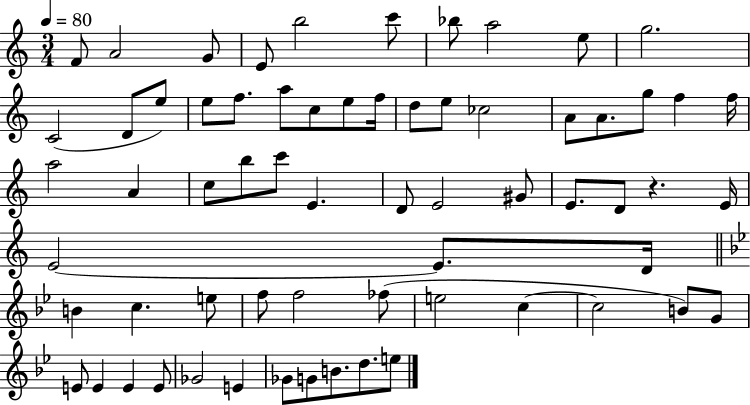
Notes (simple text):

F4/e A4/h G4/e E4/e B5/h C6/e Bb5/e A5/h E5/e G5/h. C4/h D4/e E5/e E5/e F5/e. A5/e C5/e E5/e F5/s D5/e E5/e Cb5/h A4/e A4/e. G5/e F5/q F5/s A5/h A4/q C5/e B5/e C6/e E4/q. D4/e E4/h G#4/e E4/e. D4/e R/q. E4/s E4/h E4/e. D4/s B4/q C5/q. E5/e F5/e F5/h Fb5/e E5/h C5/q C5/h B4/e G4/e E4/e E4/q E4/q E4/e Gb4/h E4/q Gb4/e G4/e B4/e. D5/e. E5/e